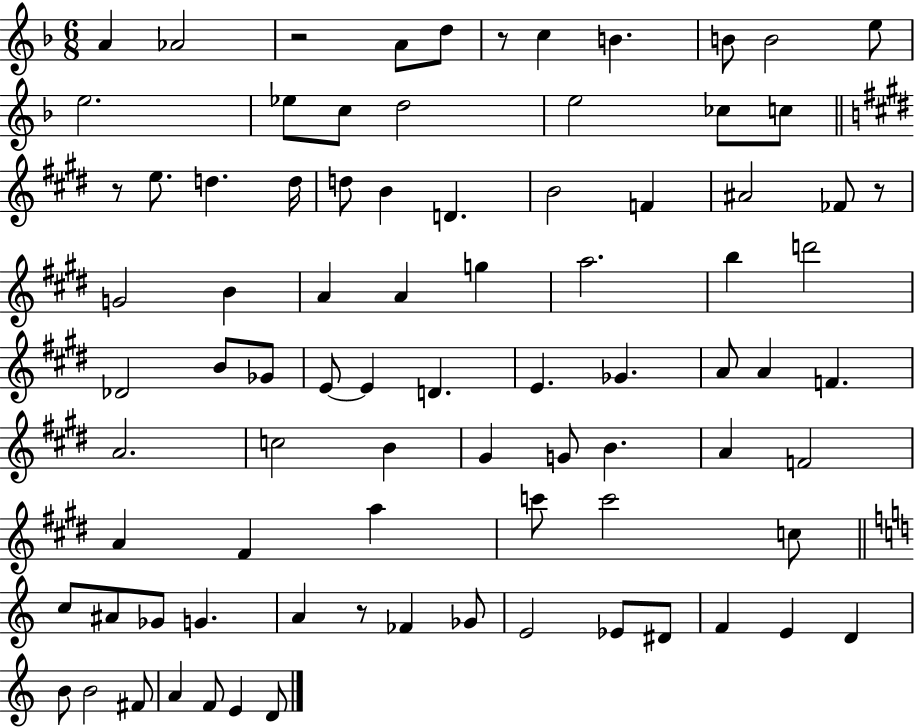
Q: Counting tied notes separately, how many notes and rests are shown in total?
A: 84